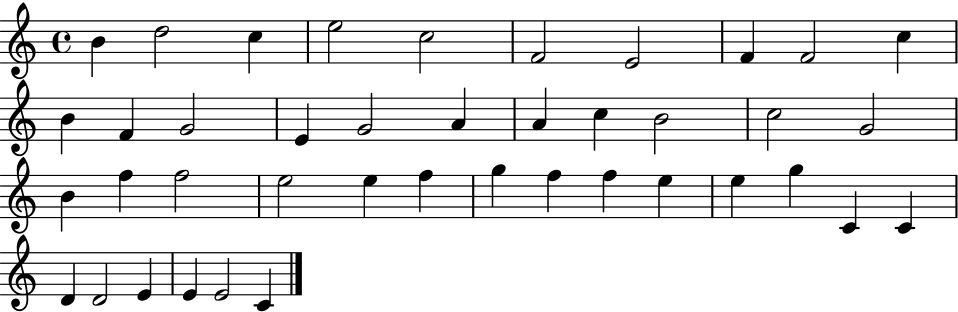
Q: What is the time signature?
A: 4/4